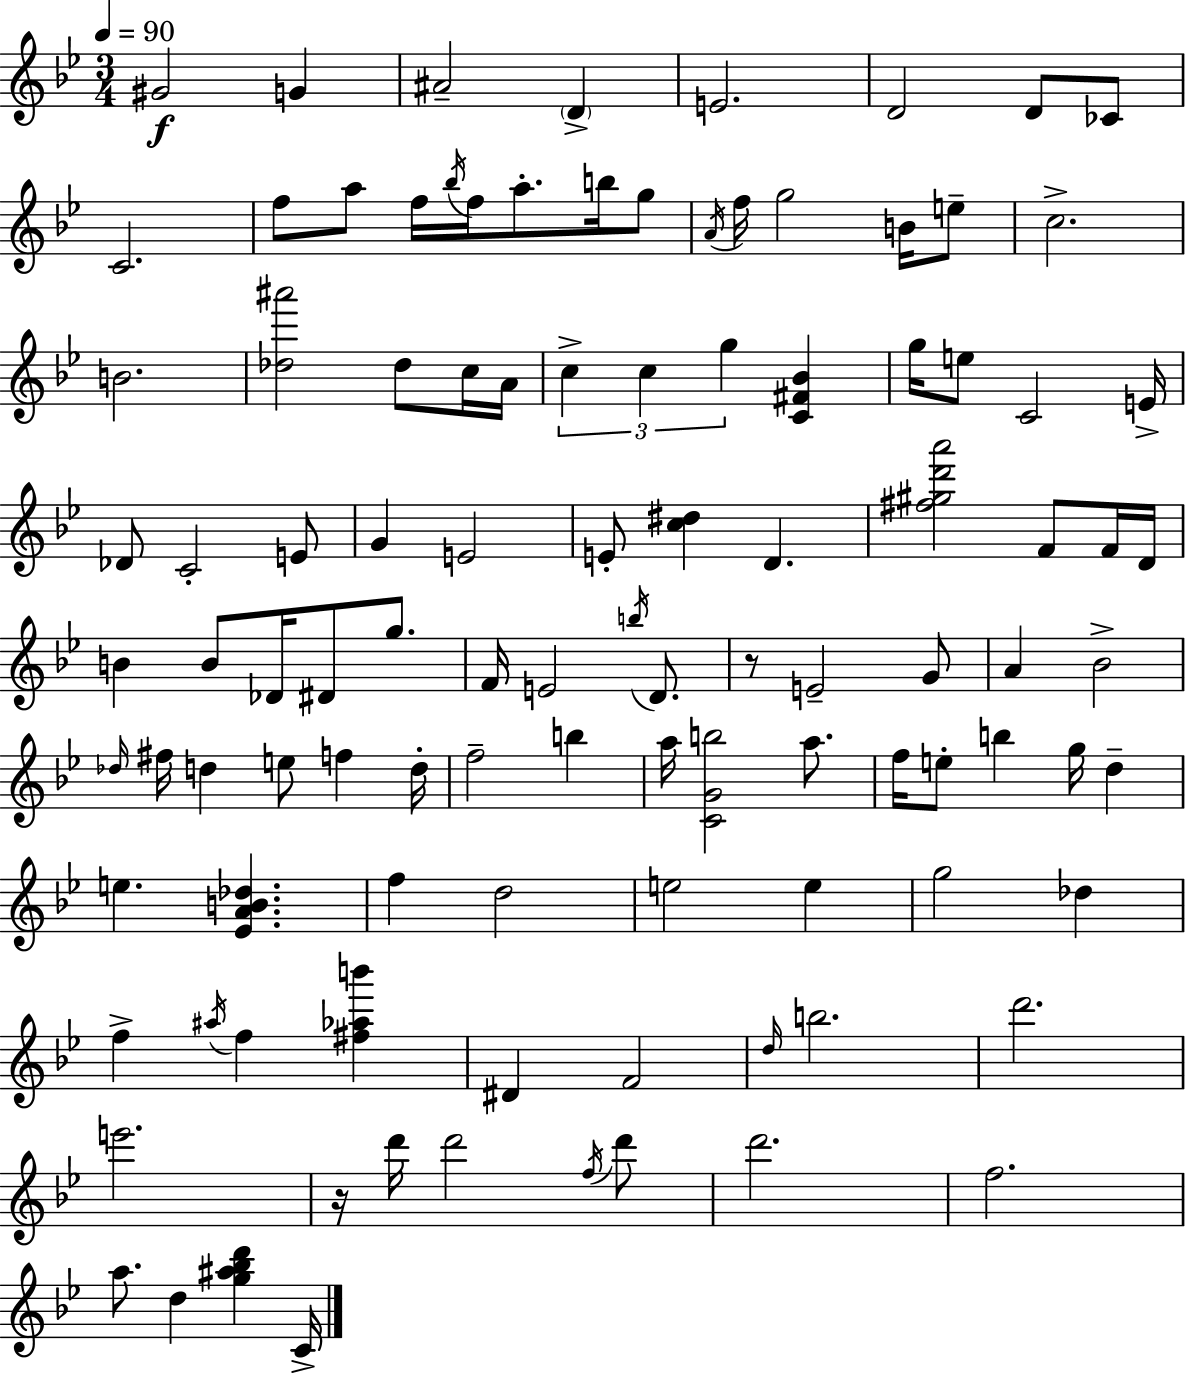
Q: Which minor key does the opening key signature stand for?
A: G minor